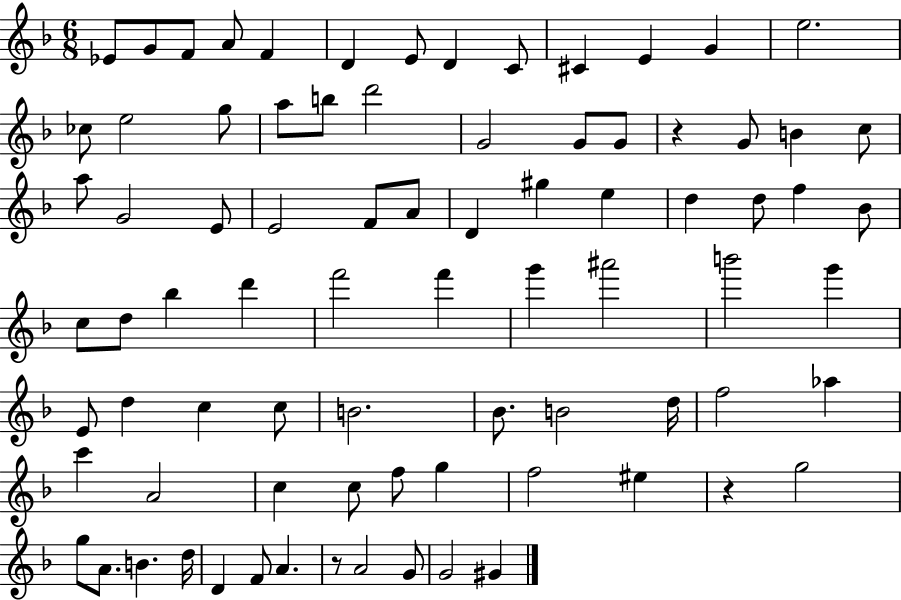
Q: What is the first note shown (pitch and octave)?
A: Eb4